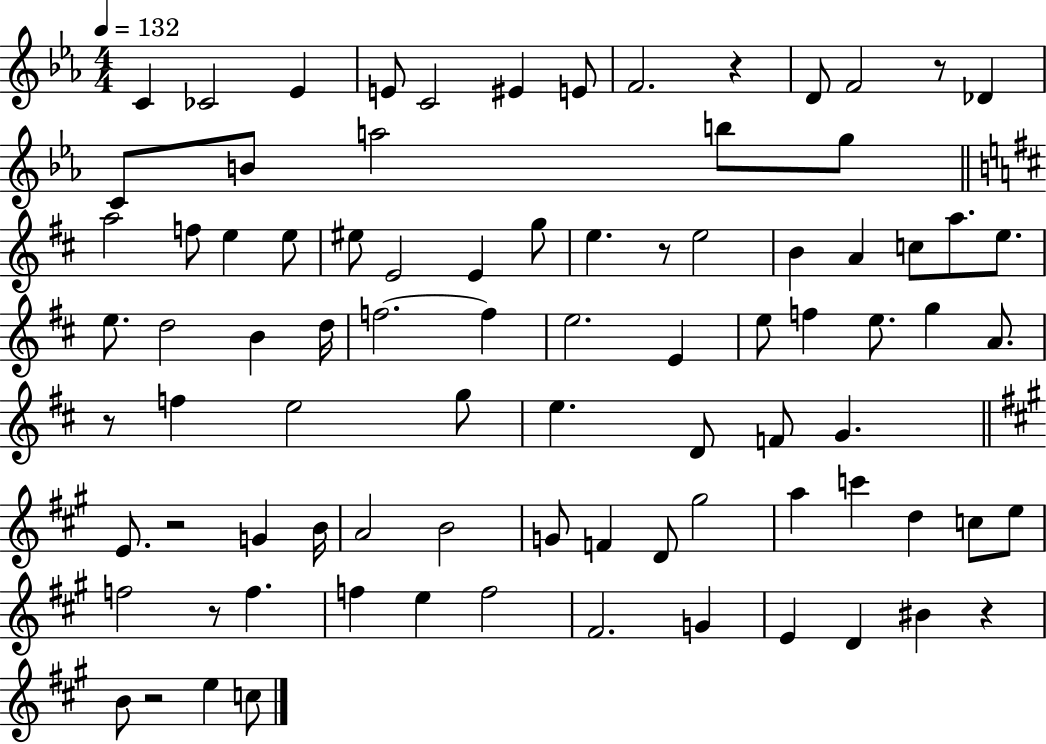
X:1
T:
M:4/4
L:1/8
Q:1/4=132
K:Eb
C2 _C4 E2 | =E C4 ^E2 =E | F6 z2 | D F4 z _D2 |
C =B =a4 =b g ||
K:D
a4 =f e2 e | ^e =E4 =E2 g | e3 z e4 | B2 A2 =c a3/2 e3/2 |
e3/2 d4 B2 d/2 | =f6- =f2 | e6 E2 | e =f2 e3/2 g2 A3/2 |
z =f2 e4 g | e3 D =F G3 ||
K:A
E3/2 z4 =G2 B/2 | A4 B4 | =G =F2 D ^g4 | a2 =c'2 d2 =c e |
=f4 z =f3 | =f2 e2 =f4 | F6 =G2 | E2 D2 ^B2 z2 |
B z4 e2 =c |]